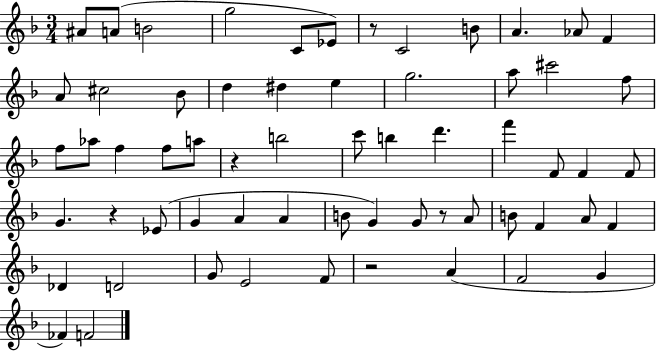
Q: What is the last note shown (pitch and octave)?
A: F4